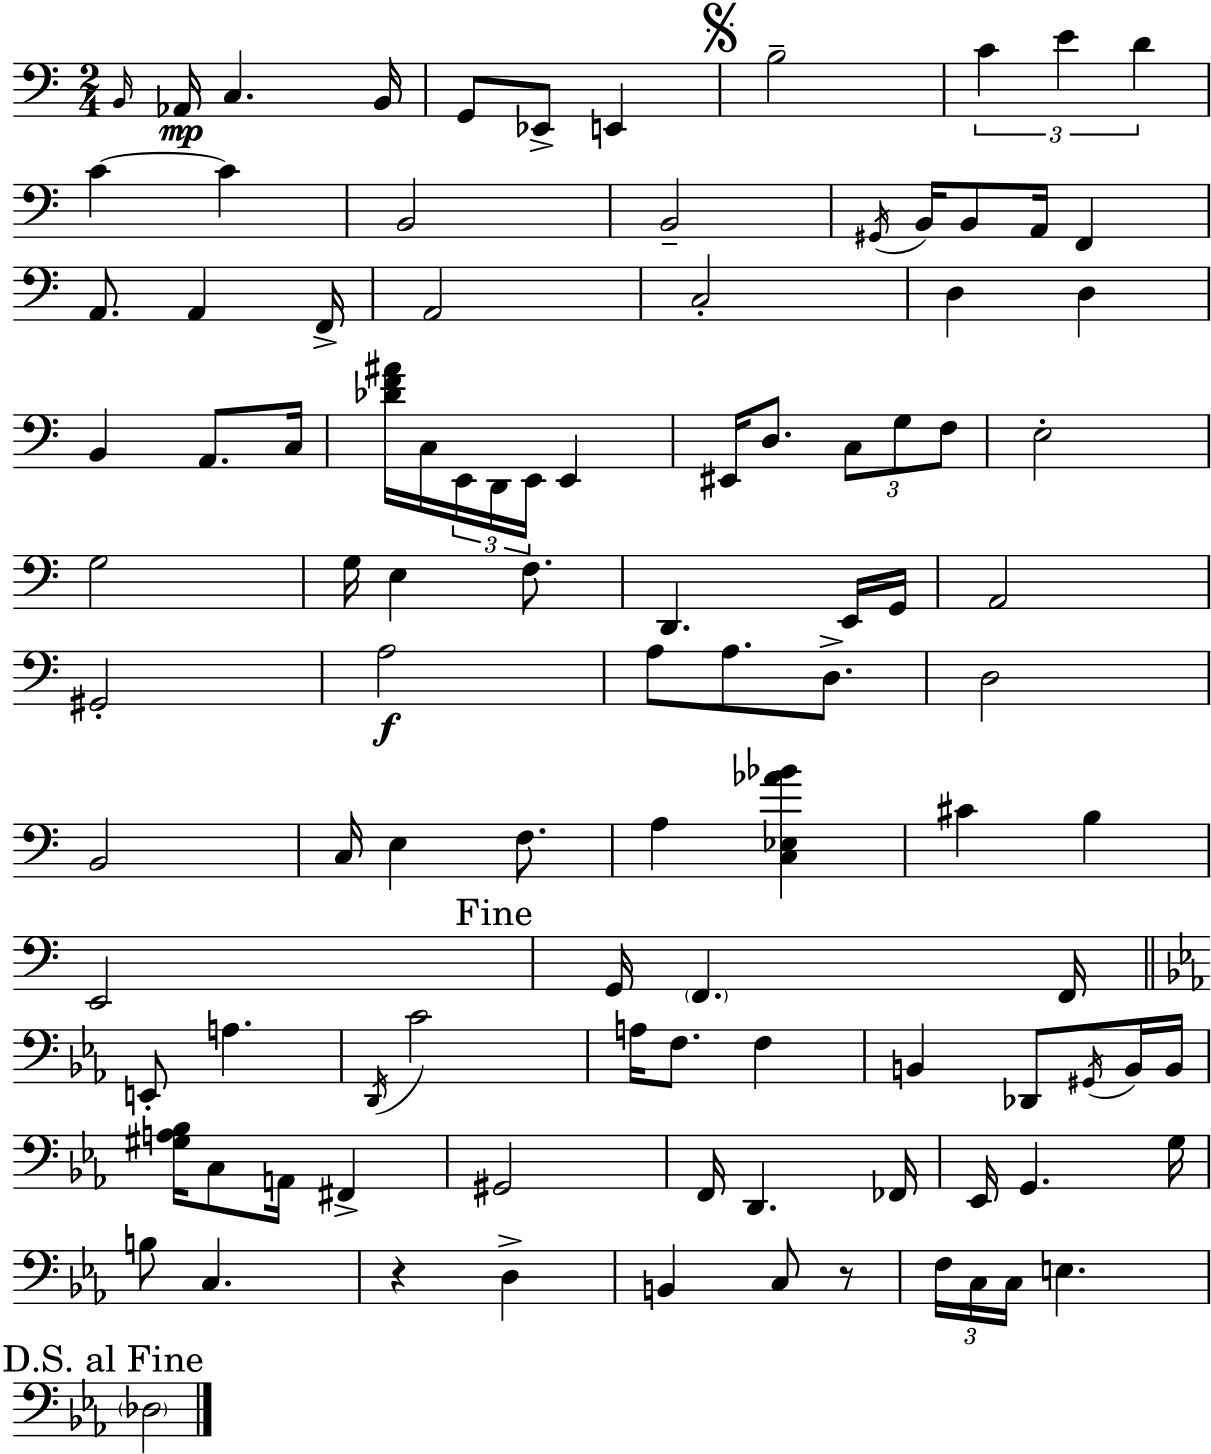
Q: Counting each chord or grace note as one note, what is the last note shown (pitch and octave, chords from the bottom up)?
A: Db3